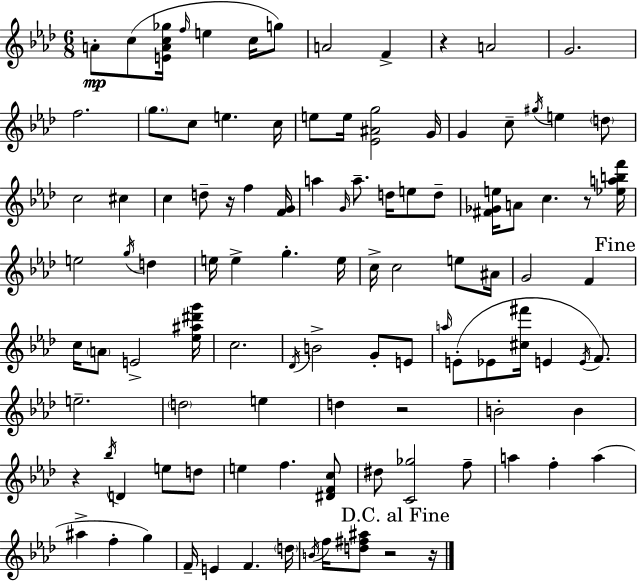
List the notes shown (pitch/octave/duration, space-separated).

A4/e C5/e [E4,A4,C5,Gb5]/s {F5/s} E5/q C5/s G5/e A4/h F4/q R/q A4/h G4/h. F5/h. G5/e. C5/e E5/q. C5/s E5/e E5/s [Eb4,A#4,G5]/h G4/s G4/q C5/e {G#5/s} E5/q D5/e C5/h C#5/q C5/q D5/e R/s F5/q [F4,G4]/s A5/q {G4/s} A5/e. D5/s E5/e D5/e [F#4,Gb4,E5]/s A4/e C5/q. R/e [Eb5,A5,B5,F6]/s E5/h {G5/s} D5/q E5/s E5/q G5/q. E5/s C5/s C5/h E5/e A#4/s G4/h F4/q C5/s A4/e E4/h [Eb5,A#5,D#6,G6]/s C5/h. {Db4/s} B4/h G4/e E4/e {A5/s} E4/e Eb4/e [C#5,F#6]/s E4/q {E4/s} F4/e. E5/h. D5/h E5/q D5/q R/h B4/h B4/q R/q {Bb5/s} D4/q E5/e D5/e E5/q F5/q. [D#4,F4,C5]/e D#5/e [C4,Gb5]/h F5/e A5/q F5/q A5/q A#5/q F5/q G5/q F4/s E4/q F4/q. D5/s {B4/s} F5/s [D5,F#5,A#5]/e R/h R/s